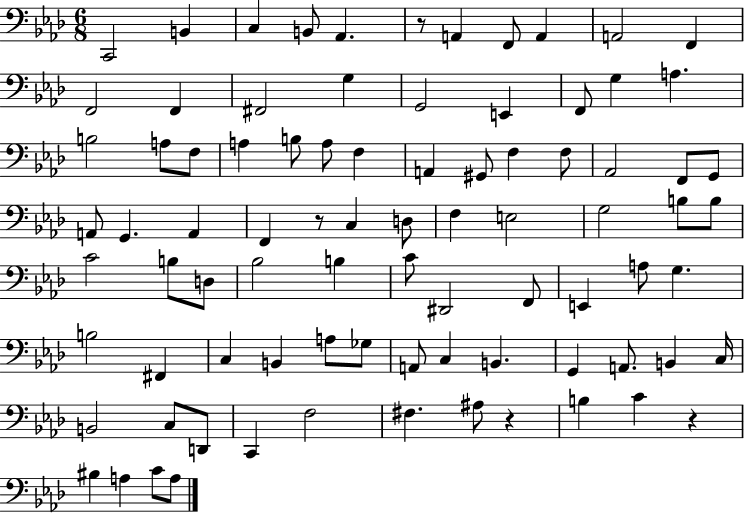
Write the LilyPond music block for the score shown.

{
  \clef bass
  \numericTimeSignature
  \time 6/8
  \key aes \major
  c,2 b,4 | c4 b,8 aes,4. | r8 a,4 f,8 a,4 | a,2 f,4 | \break f,2 f,4 | fis,2 g4 | g,2 e,4 | f,8 g4 a4. | \break b2 a8 f8 | a4 b8 a8 f4 | a,4 gis,8 f4 f8 | aes,2 f,8 g,8 | \break a,8 g,4. a,4 | f,4 r8 c4 d8 | f4 e2 | g2 b8 b8 | \break c'2 b8 d8 | bes2 b4 | c'8 dis,2 f,8 | e,4 a8 g4. | \break b2 fis,4 | c4 b,4 a8 ges8 | a,8 c4 b,4. | g,4 a,8. b,4 c16 | \break b,2 c8 d,8 | c,4 f2 | fis4. ais8 r4 | b4 c'4 r4 | \break bis4 a4 c'8 a8 | \bar "|."
}